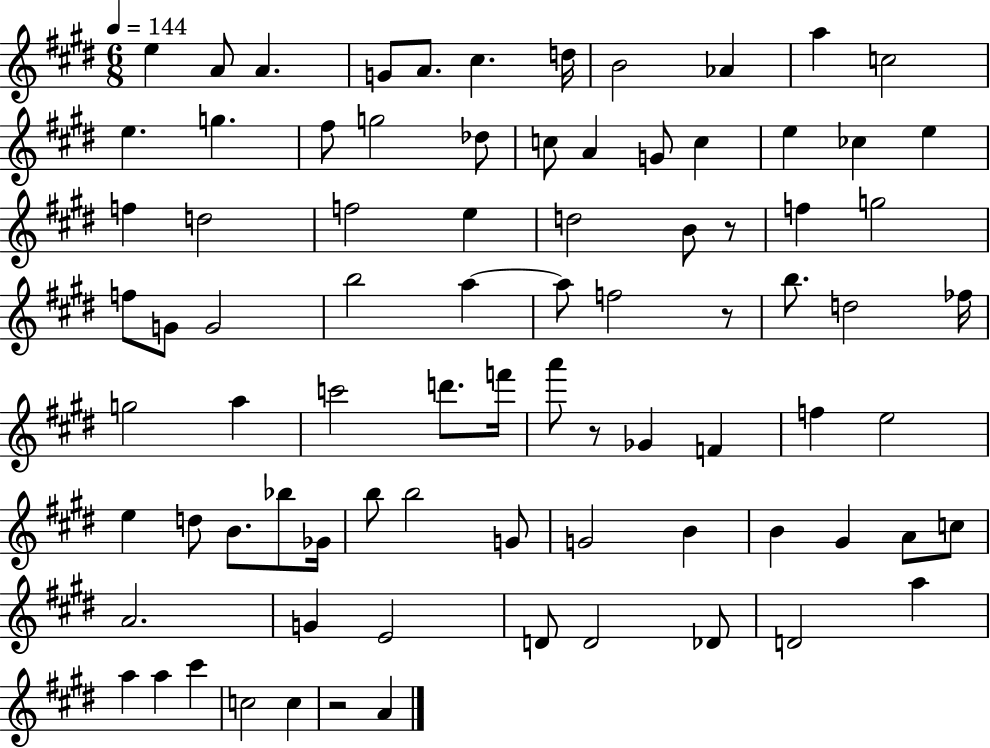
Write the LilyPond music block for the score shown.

{
  \clef treble
  \numericTimeSignature
  \time 6/8
  \key e \major
  \tempo 4 = 144
  e''4 a'8 a'4. | g'8 a'8. cis''4. d''16 | b'2 aes'4 | a''4 c''2 | \break e''4. g''4. | fis''8 g''2 des''8 | c''8 a'4 g'8 c''4 | e''4 ces''4 e''4 | \break f''4 d''2 | f''2 e''4 | d''2 b'8 r8 | f''4 g''2 | \break f''8 g'8 g'2 | b''2 a''4~ | a''8 f''2 r8 | b''8. d''2 fes''16 | \break g''2 a''4 | c'''2 d'''8. f'''16 | a'''8 r8 ges'4 f'4 | f''4 e''2 | \break e''4 d''8 b'8. bes''8 ges'16 | b''8 b''2 g'8 | g'2 b'4 | b'4 gis'4 a'8 c''8 | \break a'2. | g'4 e'2 | d'8 d'2 des'8 | d'2 a''4 | \break a''4 a''4 cis'''4 | c''2 c''4 | r2 a'4 | \bar "|."
}